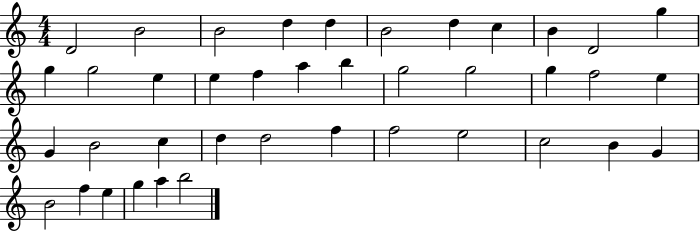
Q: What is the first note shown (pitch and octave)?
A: D4